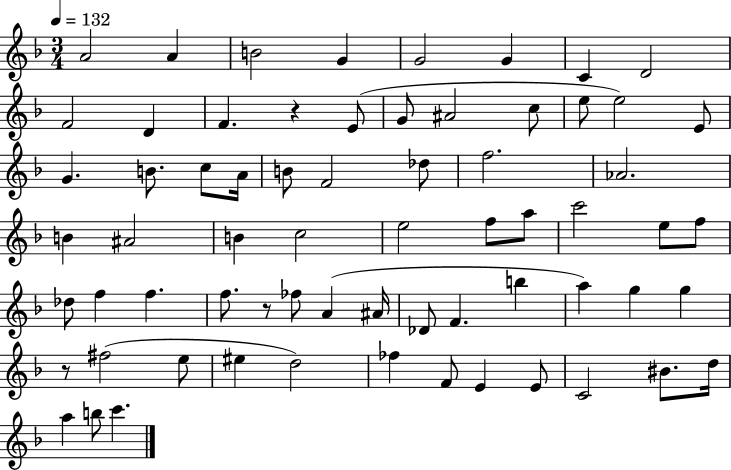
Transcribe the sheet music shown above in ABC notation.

X:1
T:
M:3/4
L:1/8
Q:1/4=132
K:F
A4 A2 | =B4 G2 | G4 G2 | C2 D4 |
F4 D2 | F3 z2 (E | G ^A4 c | e e4) E |
G3 =B3/2 c A/2 | =B F4 _d | f6 | _A6 |
=B2 ^A4 | =B2 c4 | e4 f a | c'4 e f |
_d f2 f3 | f3/2 z _f (A2 ^A/2 | _D F3 =b2 | a2) g2 g2 |
z (^f4 e | ^e2 d4) | _f2 =F E2 E | C4 ^B3/2 d/2 |
a2 =b c'3 |]